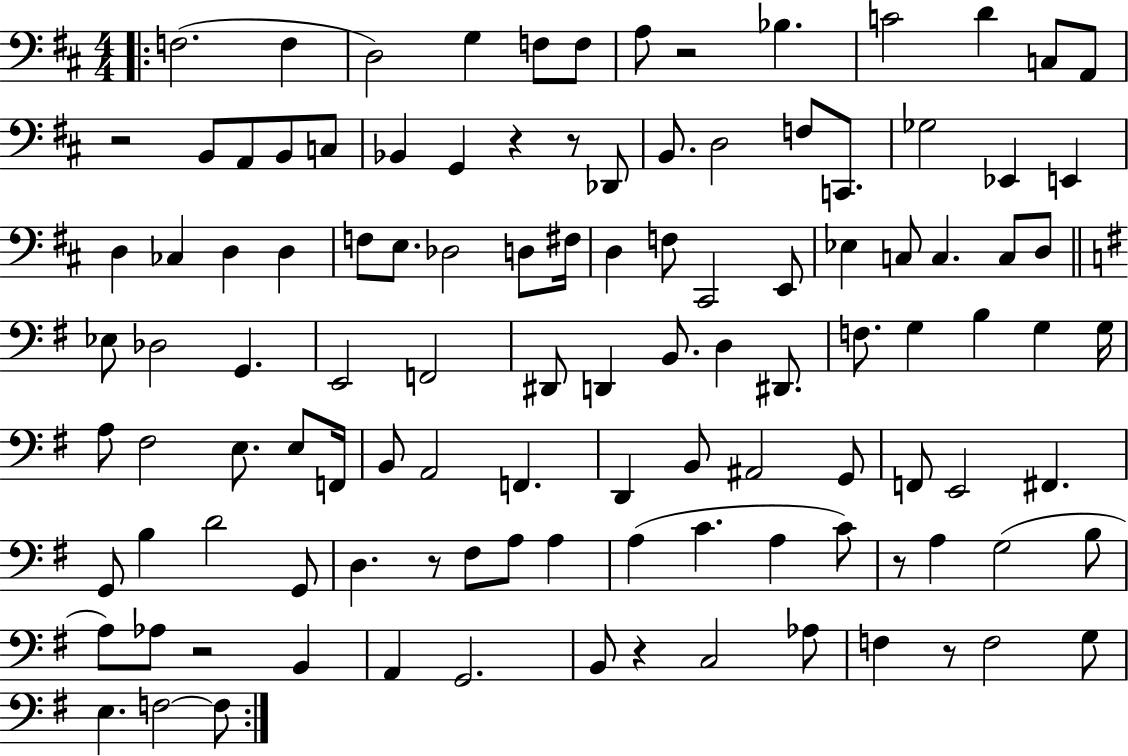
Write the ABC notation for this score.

X:1
T:
M:4/4
L:1/8
K:D clef=bass
|: (=F,6 =F,2 | D,4) G,2 =F, =F, | A, z4 _B,3 | =C4 D2 =C, A,, |
z4 B,, A,, B,, =C, | _B,,2 G,,2 z2 z _D,, | B,,3/2 D,4 =F, =C,,3/2 | _G,4 _E,,2 =E,,2 |
D,2 _C,2 D,2 D,2 | =F, E,3/2 _D,4 =D, ^F,/2 | D,2 =F, C,,4 E,, | _E,2 =C, =C,3 =C, D, ||
K:G clef=bass
_E, _D,4 G,,3 | E,,4 =F,,4 | ^D,, =D,,2 B,,3/2 =D,2 ^D,,3/2 | =F,3/2 G,2 B,2 G,2 G,/2 |
A, F,4 E,3/2 E, =F,,/2 | B,, A,,4 =F,,3 | D,,2 B,, ^A,,4 G,, | =F,, E,,4 ^F,,3 |
G,, B,2 D4 G,, | D,3 z F, A, A,2 | (A,2 C3 A,2 C) | z A,2 (G,4 B, |
A,) _A, z4 B,,2 | A,,2 G,,6 | B,, z2 C,4 _A, | =F,2 z =F,4 G, |
E,3 =F,4- =F, :|